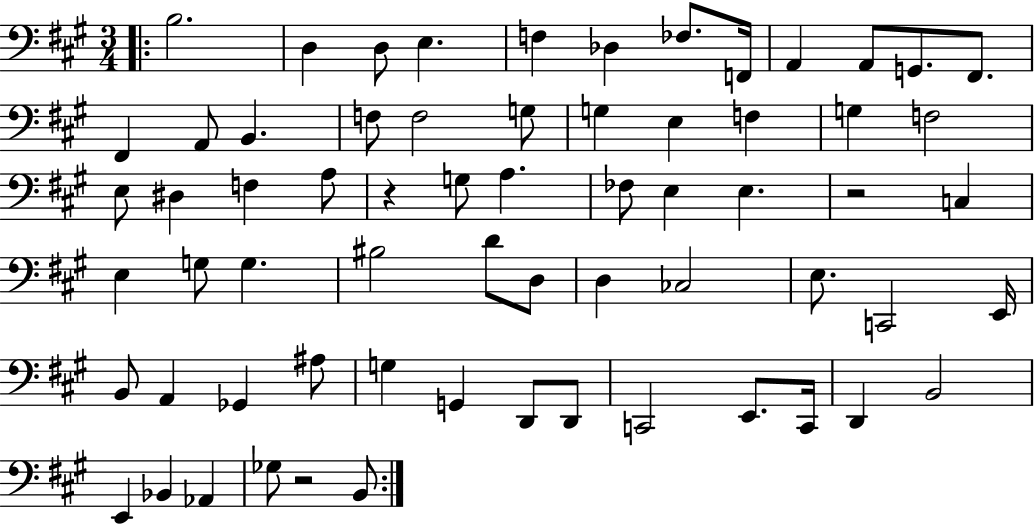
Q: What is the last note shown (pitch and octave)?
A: B2